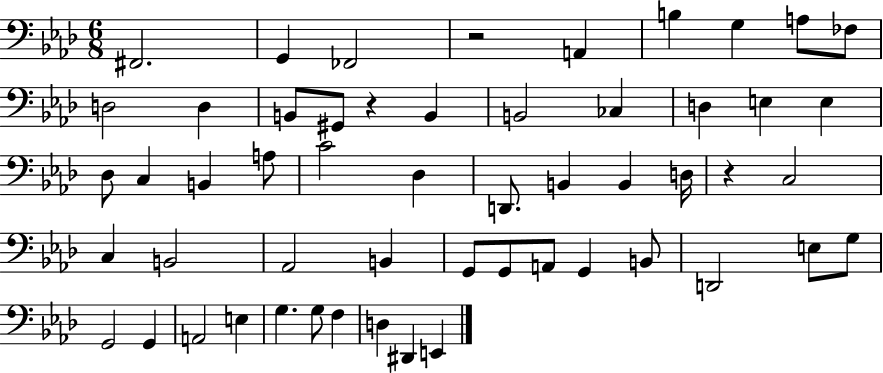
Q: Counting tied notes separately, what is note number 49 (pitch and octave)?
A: D3